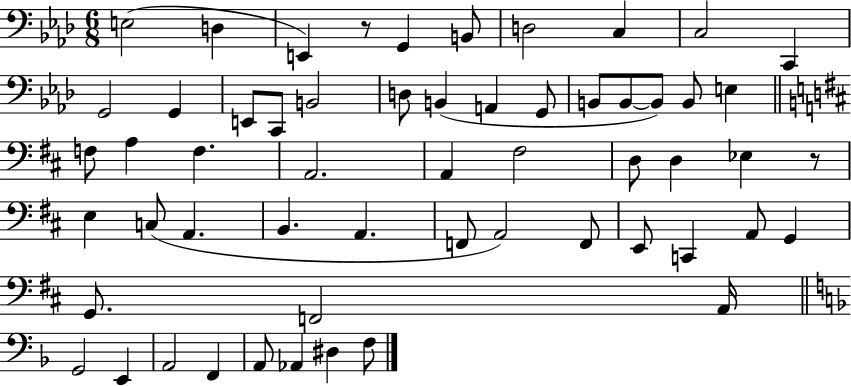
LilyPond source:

{
  \clef bass
  \numericTimeSignature
  \time 6/8
  \key aes \major
  e2( d4 | e,4) r8 g,4 b,8 | d2 c4 | c2 c,4 | \break g,2 g,4 | e,8 c,8 b,2 | d8 b,4( a,4 g,8 | b,8 b,8~ b,8) b,8 e4 | \break \bar "||" \break \key d \major f8 a4 f4. | a,2. | a,4 fis2 | d8 d4 ees4 r8 | \break e4 c8( a,4. | b,4. a,4. | f,8 a,2) f,8 | e,8 c,4 a,8 g,4 | \break g,8. f,2 a,16 | \bar "||" \break \key f \major g,2 e,4 | a,2 f,4 | a,8 aes,4 dis4 f8 | \bar "|."
}